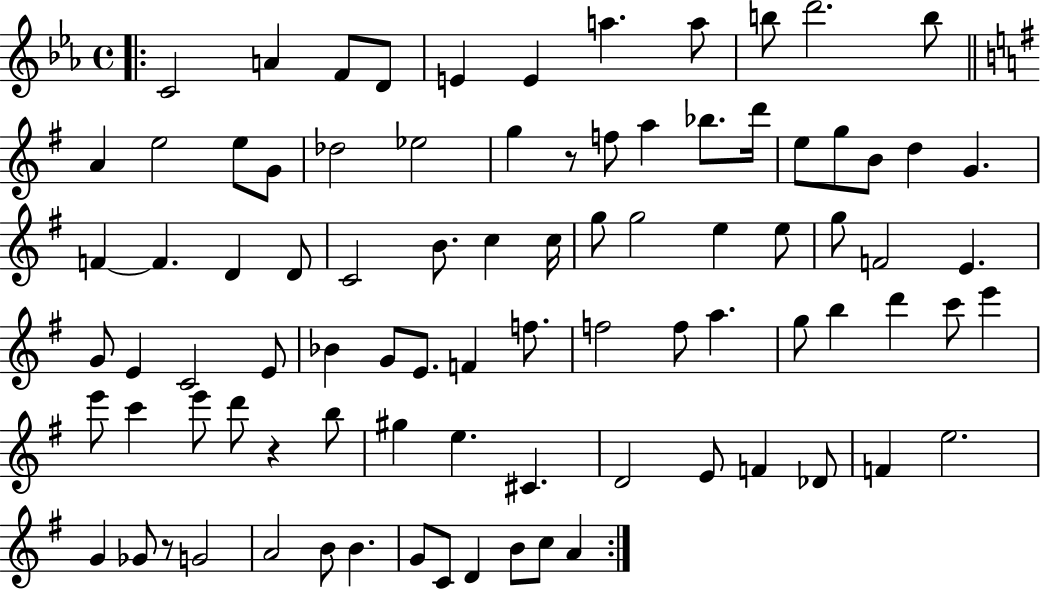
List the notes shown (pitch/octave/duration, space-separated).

C4/h A4/q F4/e D4/e E4/q E4/q A5/q. A5/e B5/e D6/h. B5/e A4/q E5/h E5/e G4/e Db5/h Eb5/h G5/q R/e F5/e A5/q Bb5/e. D6/s E5/e G5/e B4/e D5/q G4/q. F4/q F4/q. D4/q D4/e C4/h B4/e. C5/q C5/s G5/e G5/h E5/q E5/e G5/e F4/h E4/q. G4/e E4/q C4/h E4/e Bb4/q G4/e E4/e. F4/q F5/e. F5/h F5/e A5/q. G5/e B5/q D6/q C6/e E6/q E6/e C6/q E6/e D6/e R/q B5/e G#5/q E5/q. C#4/q. D4/h E4/e F4/q Db4/e F4/q E5/h. G4/q Gb4/e R/e G4/h A4/h B4/e B4/q. G4/e C4/e D4/q B4/e C5/e A4/q